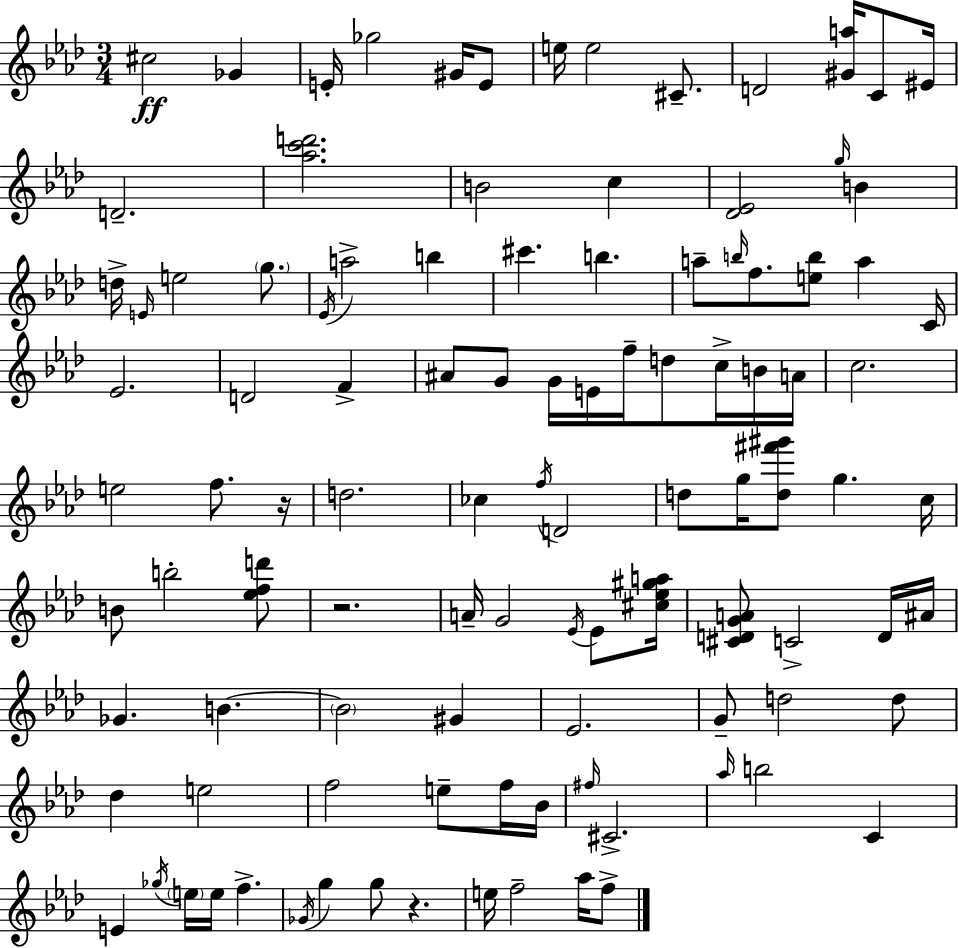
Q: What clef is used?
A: treble